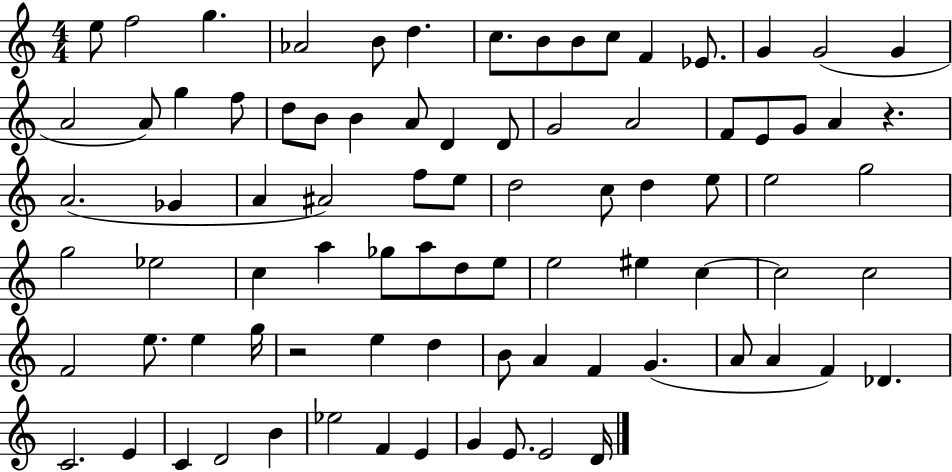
E5/e F5/h G5/q. Ab4/h B4/e D5/q. C5/e. B4/e B4/e C5/e F4/q Eb4/e. G4/q G4/h G4/q A4/h A4/e G5/q F5/e D5/e B4/e B4/q A4/e D4/q D4/e G4/h A4/h F4/e E4/e G4/e A4/q R/q. A4/h. Gb4/q A4/q A#4/h F5/e E5/e D5/h C5/e D5/q E5/e E5/h G5/h G5/h Eb5/h C5/q A5/q Gb5/e A5/e D5/e E5/e E5/h E#5/q C5/q C5/h C5/h F4/h E5/e. E5/q G5/s R/h E5/q D5/q B4/e A4/q F4/q G4/q. A4/e A4/q F4/q Db4/q. C4/h. E4/q C4/q D4/h B4/q Eb5/h F4/q E4/q G4/q E4/e. E4/h D4/s